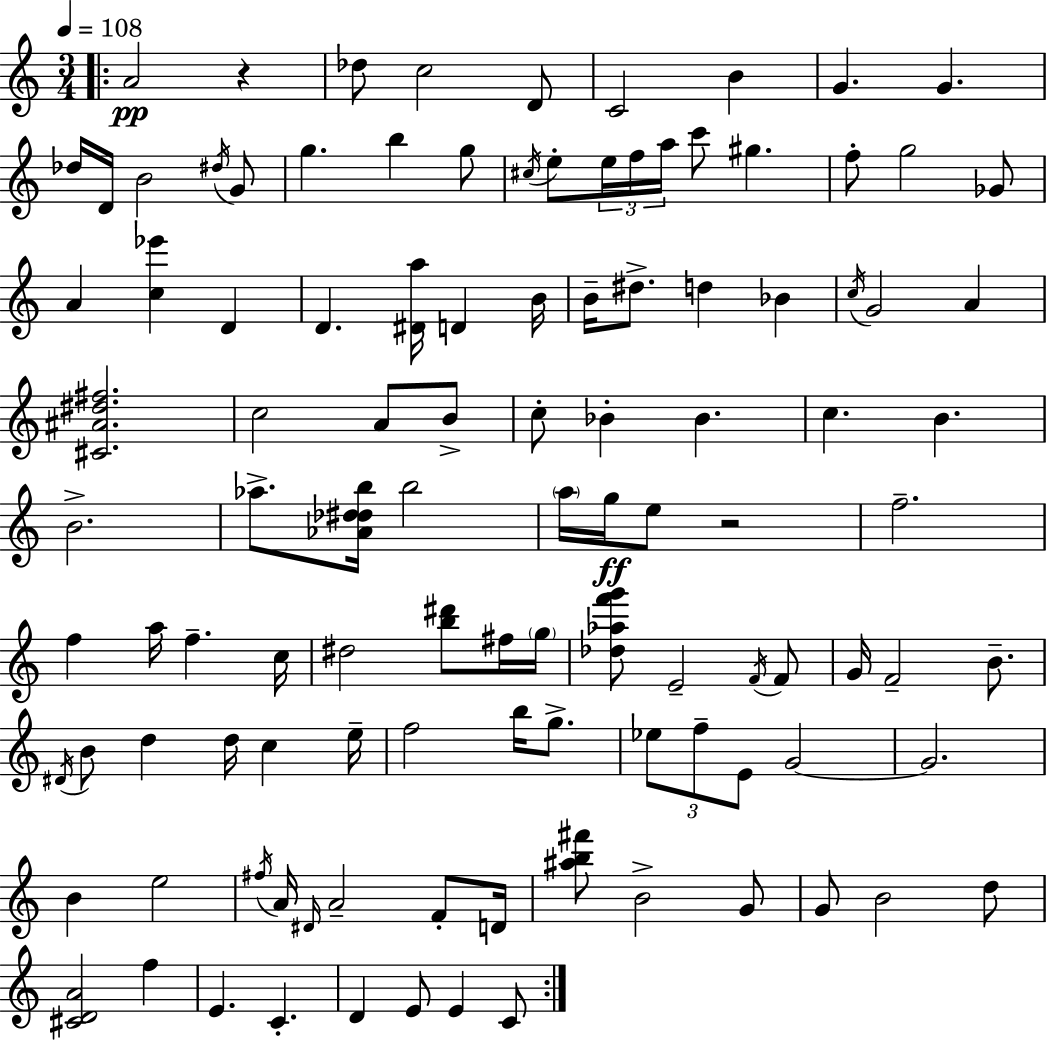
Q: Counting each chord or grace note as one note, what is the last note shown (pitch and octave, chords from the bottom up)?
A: C4